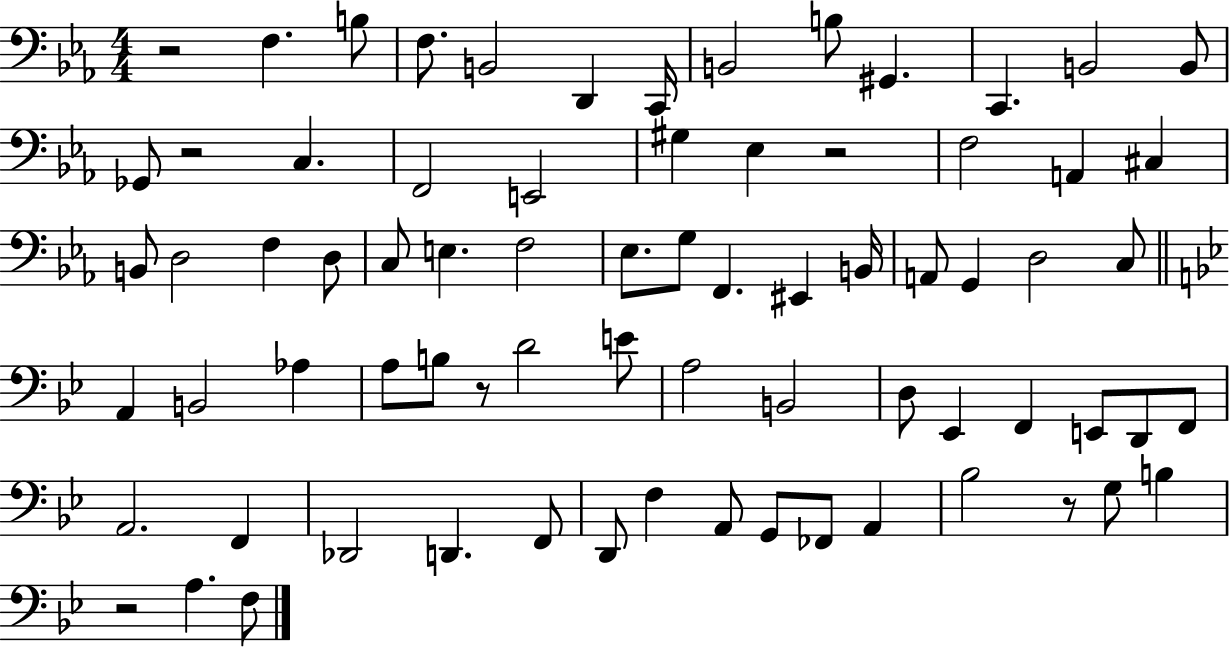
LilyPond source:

{
  \clef bass
  \numericTimeSignature
  \time 4/4
  \key ees \major
  r2 f4. b8 | f8. b,2 d,4 c,16 | b,2 b8 gis,4. | c,4. b,2 b,8 | \break ges,8 r2 c4. | f,2 e,2 | gis4 ees4 r2 | f2 a,4 cis4 | \break b,8 d2 f4 d8 | c8 e4. f2 | ees8. g8 f,4. eis,4 b,16 | a,8 g,4 d2 c8 | \break \bar "||" \break \key bes \major a,4 b,2 aes4 | a8 b8 r8 d'2 e'8 | a2 b,2 | d8 ees,4 f,4 e,8 d,8 f,8 | \break a,2. f,4 | des,2 d,4. f,8 | d,8 f4 a,8 g,8 fes,8 a,4 | bes2 r8 g8 b4 | \break r2 a4. f8 | \bar "|."
}